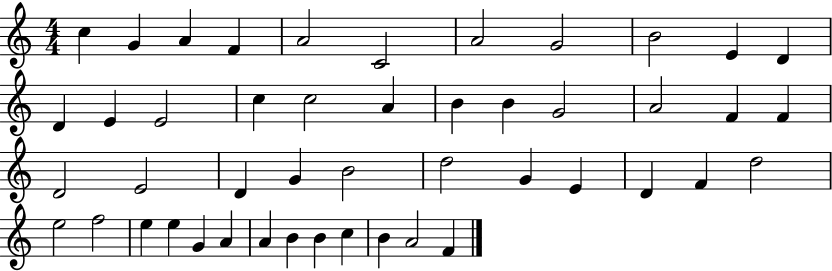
X:1
T:
M:4/4
L:1/8
K:C
c2 G2 A2 F2 | A4 C4 | A4 G4 | B4 E2 D2 |
D2 E2 E4 | c2 c4 A2 | B2 B2 G4 | A4 F2 F2 |
D4 E4 | D2 G2 B4 | d4 G2 E2 | D2 F2 d4 |
e4 f4 | e2 e2 G2 A2 | A2 B2 B2 c2 | B2 A4 F2 |]